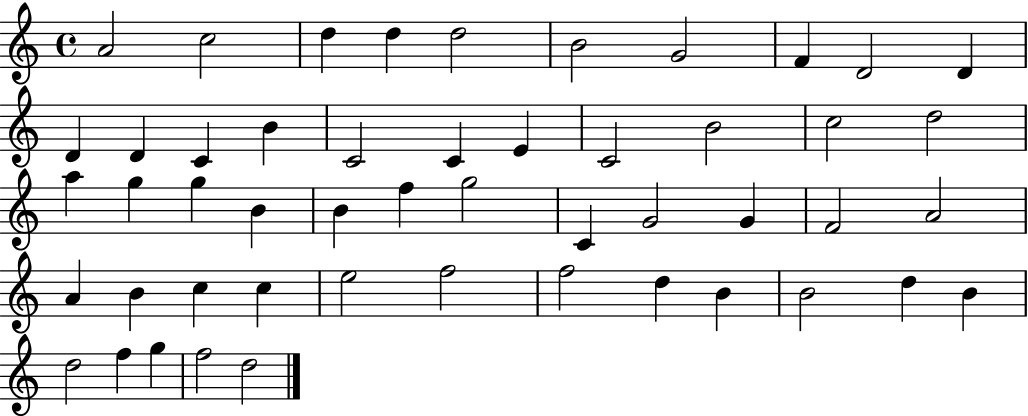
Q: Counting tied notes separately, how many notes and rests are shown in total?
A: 50